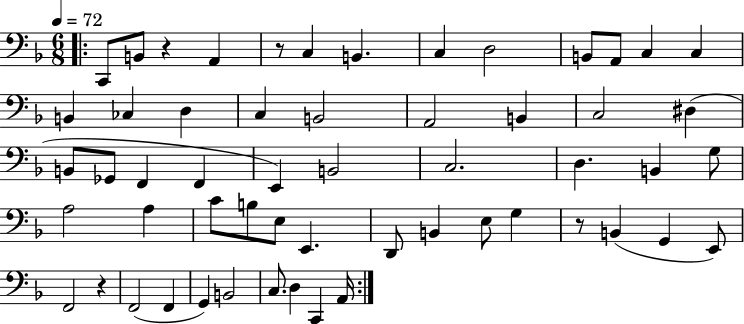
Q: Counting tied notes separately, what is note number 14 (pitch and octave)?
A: D3